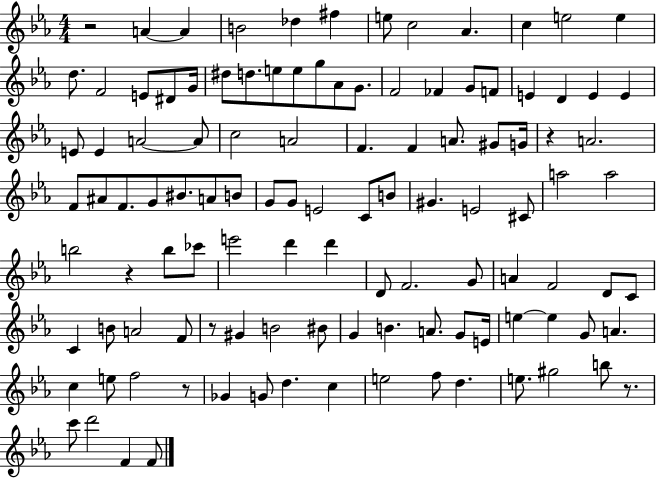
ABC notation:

X:1
T:
M:4/4
L:1/8
K:Eb
z4 =A2- =A2 | =B4 _d2 ^f2 | =e c4 A3 | c2 =e4 =e2 |
d3/2 F4 =E ^D G/2 | ^d =d3/2 =e =e g A G3/2 | F4 _F2 G =F | =E2 D2 =E2 =E2 |
=E =E2 =A4- =A | c4 =A4 | F3 F2 =A3/2 ^G =G/2 | z2 =A6 |
F ^A F3/2 G ^B3/2 =A =B | G G =E4 C =B | ^G3 =E4 ^C | =a4 =a4 |
=b4 z2 =b _c' | =e'4 d'2 d'2 | D F6 G | =A2 F4 D C |
C2 =B =A4 F | z ^G2 =B4 ^B | G2 =B3 =A3/2 G =E/2 | =e2- =e2 G =A3 |
c2 =e f4 z | _G2 =G d3 c2 | =e4 f d3 | =e3/2 ^g4 =b z3/2 |
c' d'4 F2 F |]